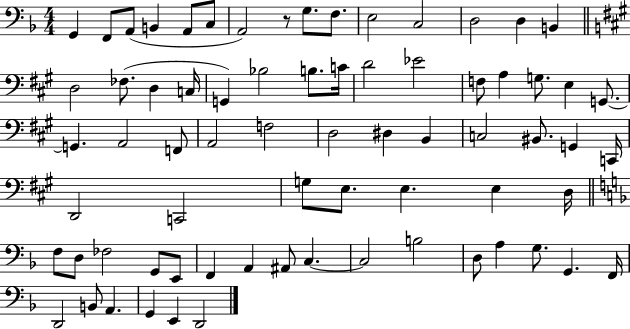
{
  \clef bass
  \numericTimeSignature
  \time 4/4
  \key f \major
  g,4 f,8 a,8( b,4 a,8 c8 | a,2) r8 g8. f8. | e2 c2 | d2 d4 b,4 | \break \bar "||" \break \key a \major d2 fes8.( d4 c16 | g,4) bes2 b8. c'16 | d'2 ees'2 | f8 a4 g8. e4 g,8.~ | \break g,4. a,2 f,8 | a,2 f2 | d2 dis4 b,4 | c2 bis,8. g,4 c,16 | \break d,2 c,2 | g8 e8. e4. e4 d16 | \bar "||" \break \key f \major f8 d8 fes2 g,8 e,8 | f,4 a,4 ais,8 c4.~ | c2 b2 | d8 a4 g8. g,4. f,16 | \break d,2 b,8 a,4. | g,4 e,4 d,2 | \bar "|."
}